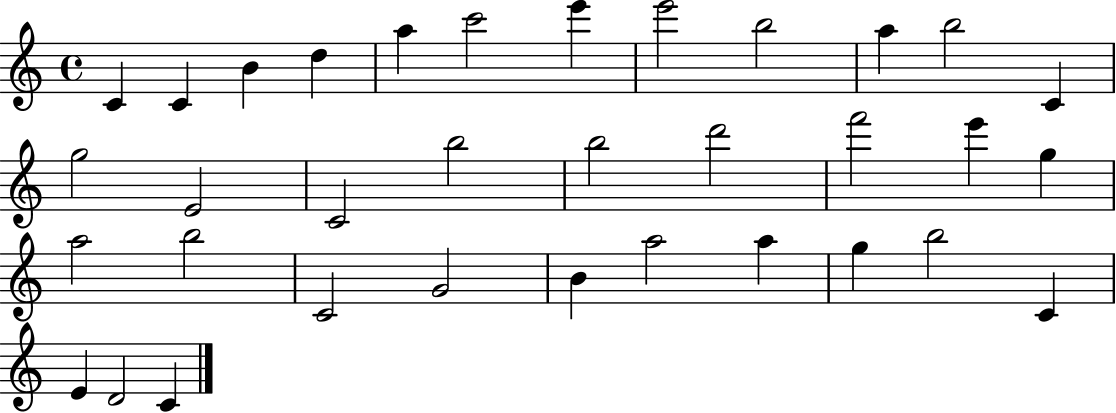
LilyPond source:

{
  \clef treble
  \time 4/4
  \defaultTimeSignature
  \key c \major
  c'4 c'4 b'4 d''4 | a''4 c'''2 e'''4 | e'''2 b''2 | a''4 b''2 c'4 | \break g''2 e'2 | c'2 b''2 | b''2 d'''2 | f'''2 e'''4 g''4 | \break a''2 b''2 | c'2 g'2 | b'4 a''2 a''4 | g''4 b''2 c'4 | \break e'4 d'2 c'4 | \bar "|."
}